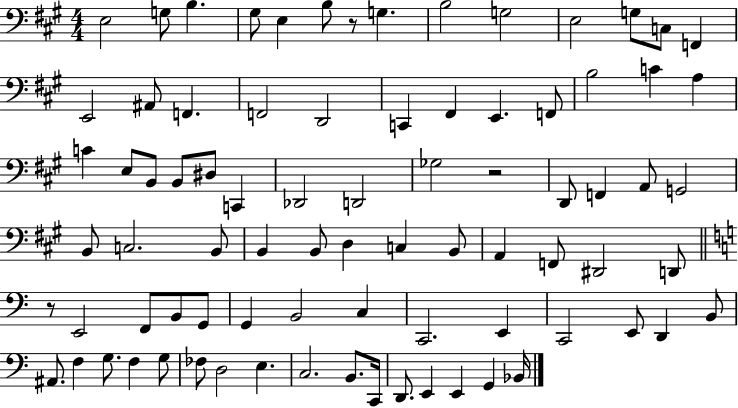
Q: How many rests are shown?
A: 3